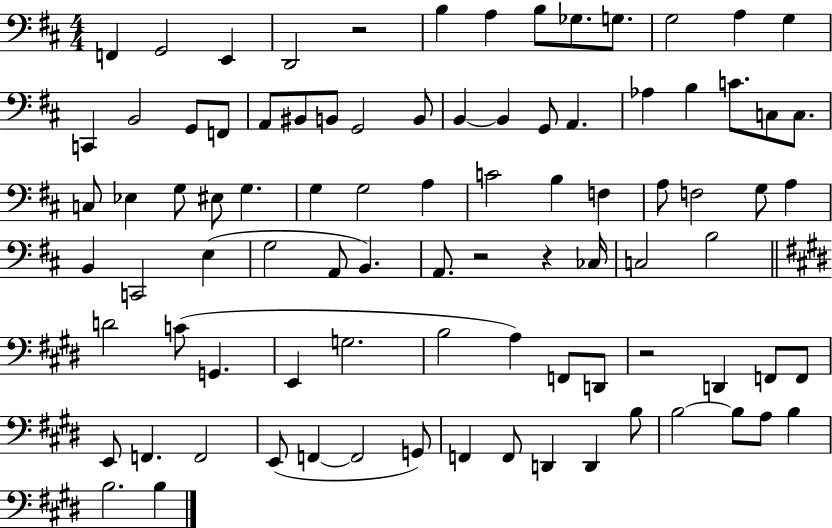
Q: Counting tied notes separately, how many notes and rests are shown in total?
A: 89